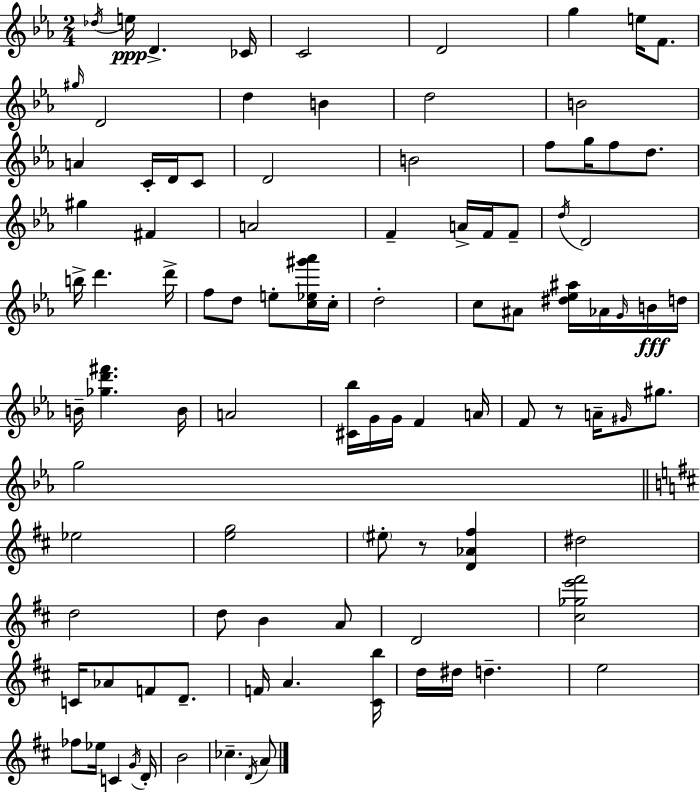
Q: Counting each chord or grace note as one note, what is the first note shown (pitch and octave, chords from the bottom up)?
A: Db5